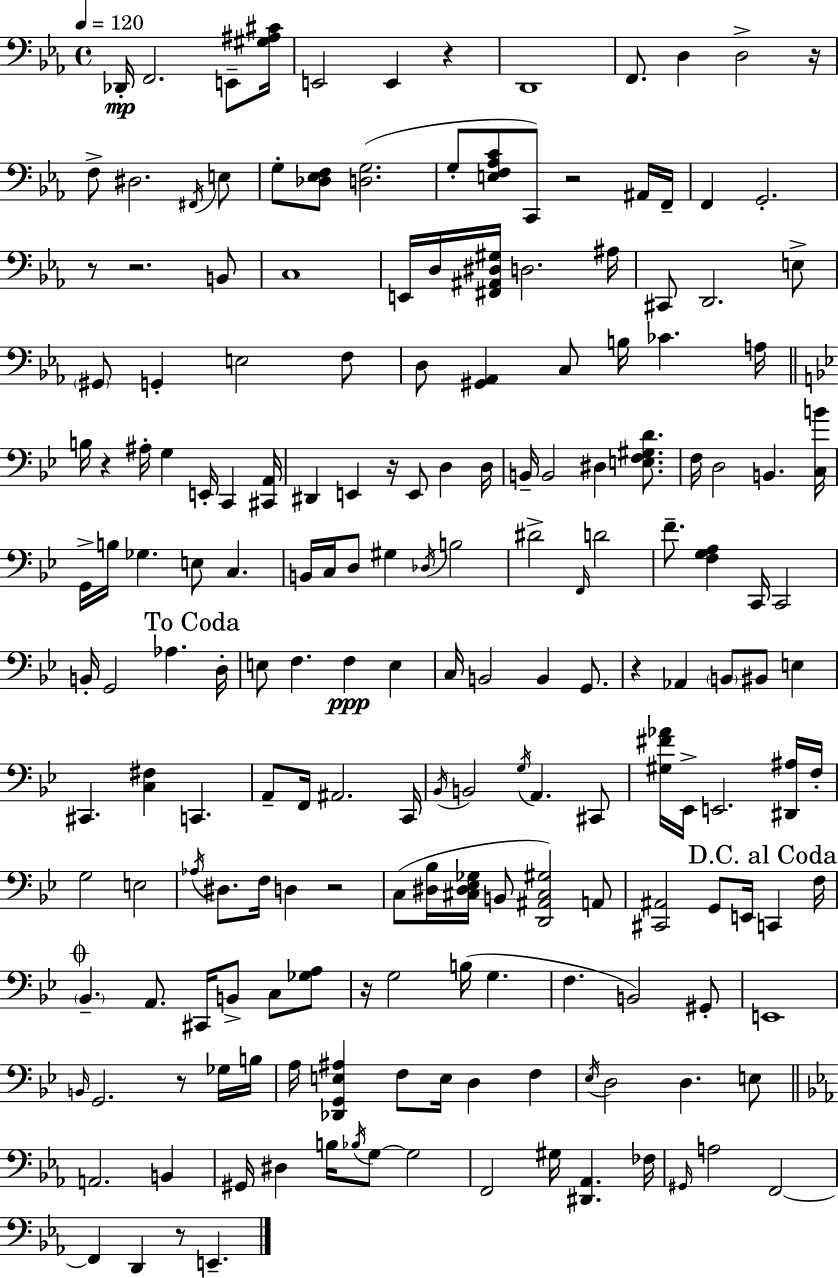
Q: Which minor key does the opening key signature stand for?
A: C minor